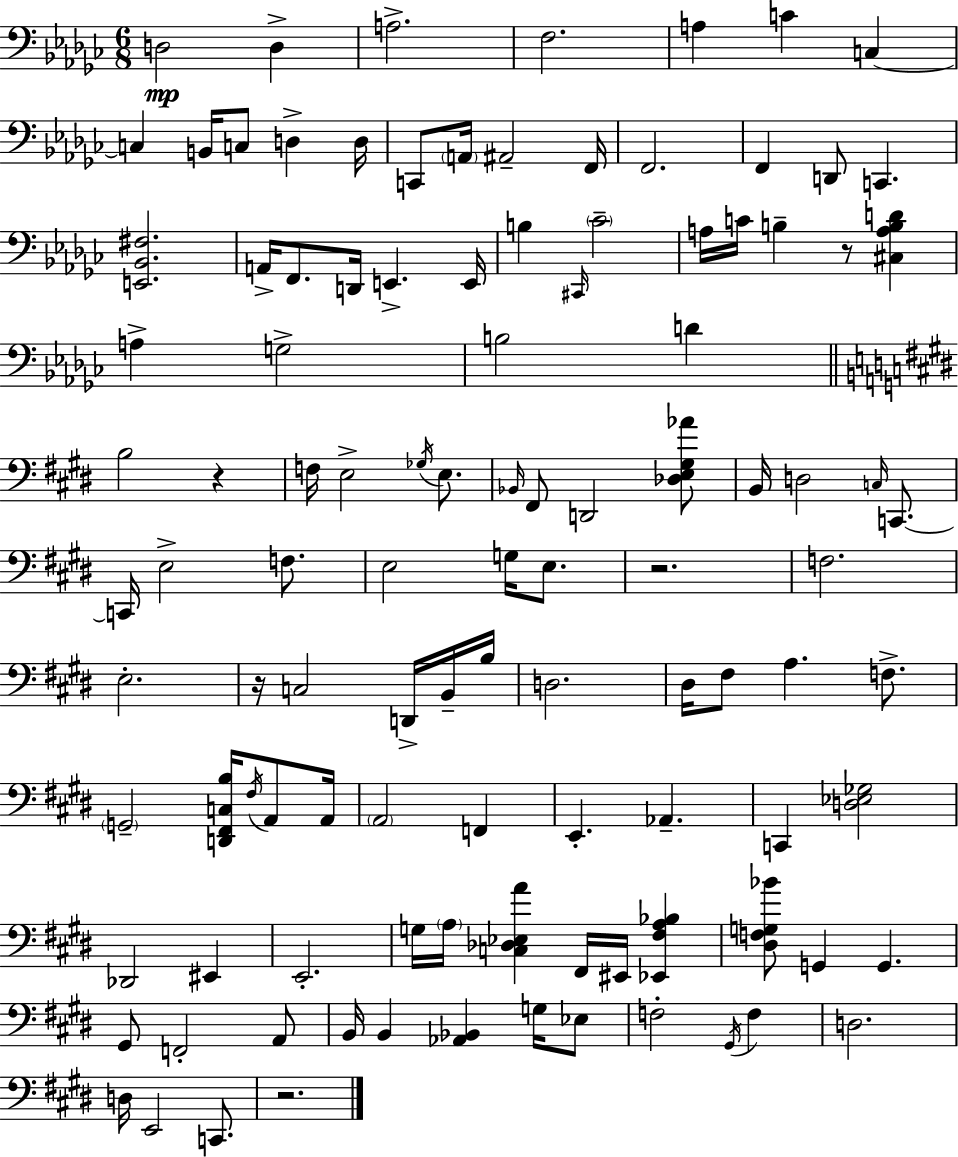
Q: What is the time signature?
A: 6/8